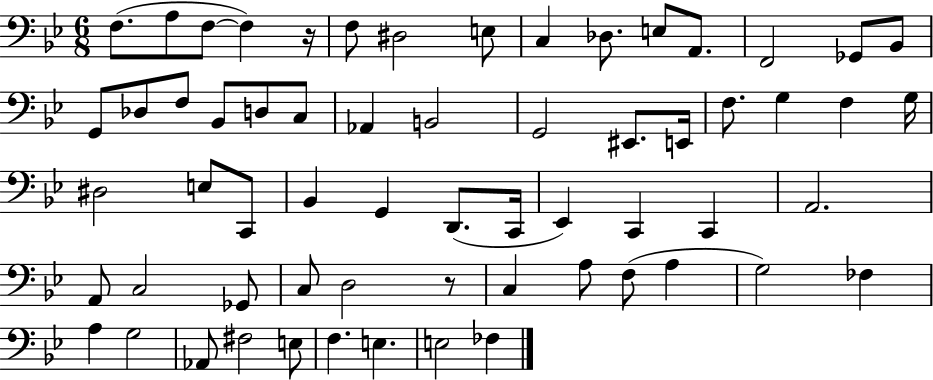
F3/e. A3/e F3/e F3/q R/s F3/e D#3/h E3/e C3/q Db3/e. E3/e A2/e. F2/h Gb2/e Bb2/e G2/e Db3/e F3/e Bb2/e D3/e C3/e Ab2/q B2/h G2/h E#2/e. E2/s F3/e. G3/q F3/q G3/s D#3/h E3/e C2/e Bb2/q G2/q D2/e. C2/s Eb2/q C2/q C2/q A2/h. A2/e C3/h Gb2/e C3/e D3/h R/e C3/q A3/e F3/e A3/q G3/h Fb3/q A3/q G3/h Ab2/e F#3/h E3/e F3/q. E3/q. E3/h Fb3/q